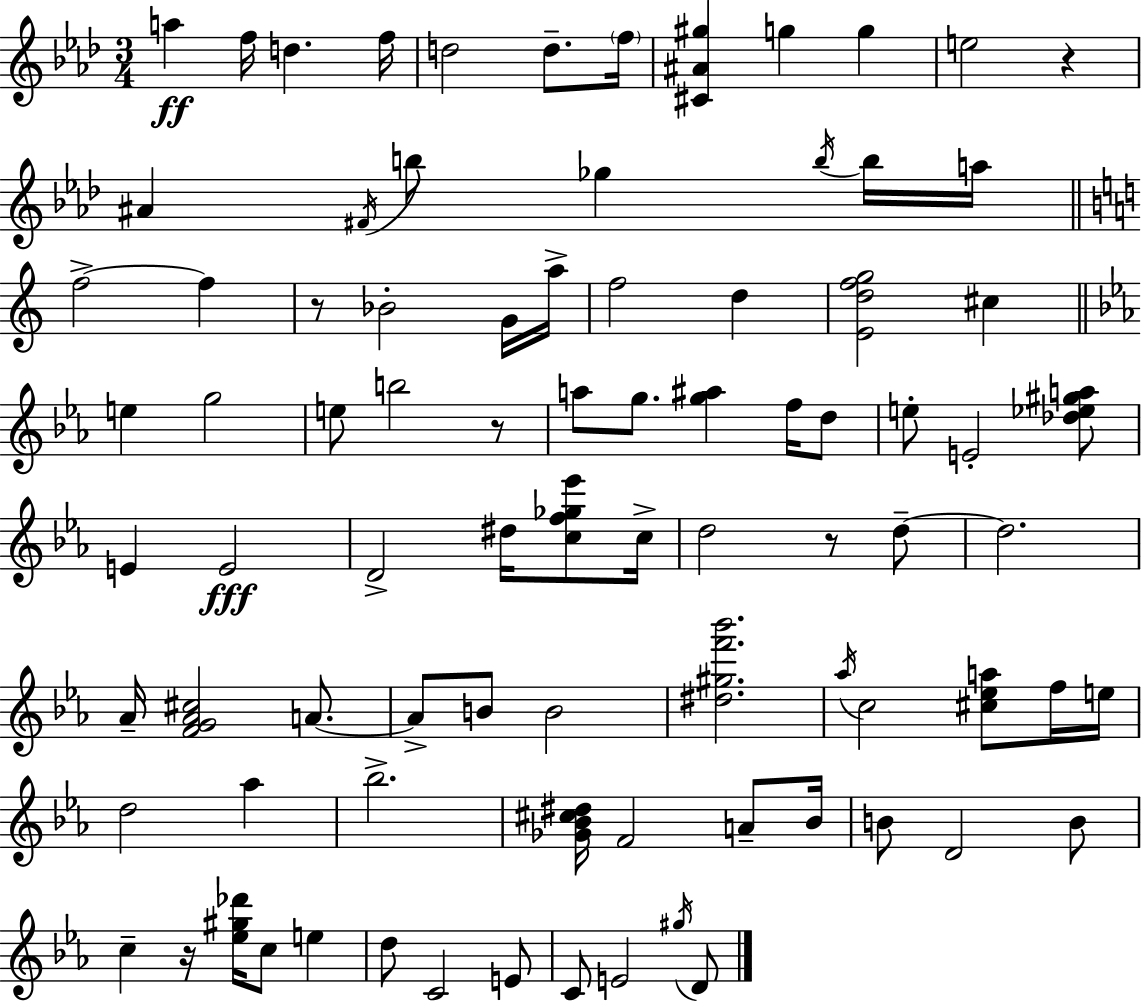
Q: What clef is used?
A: treble